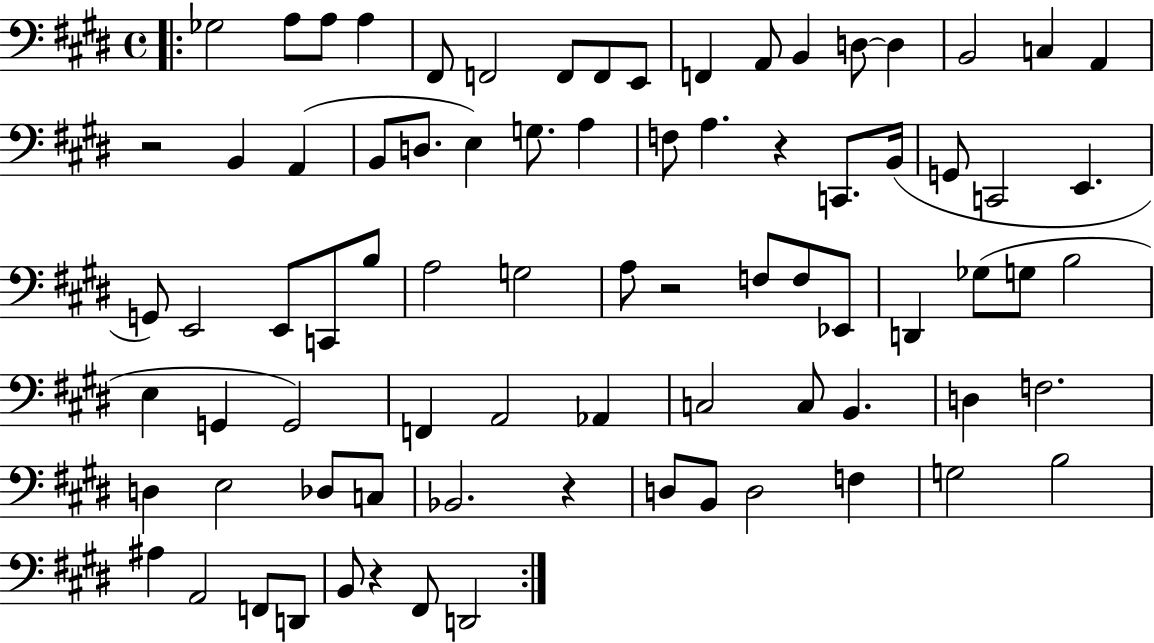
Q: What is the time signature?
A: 4/4